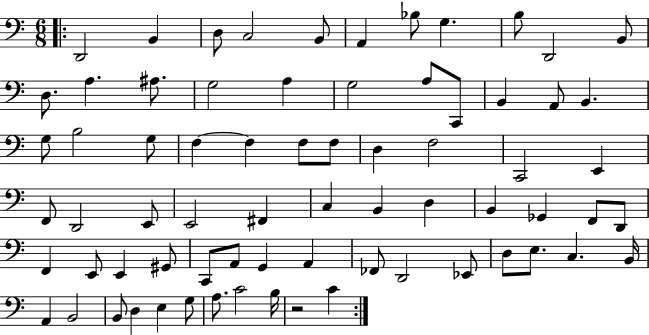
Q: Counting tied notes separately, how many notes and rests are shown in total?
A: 71